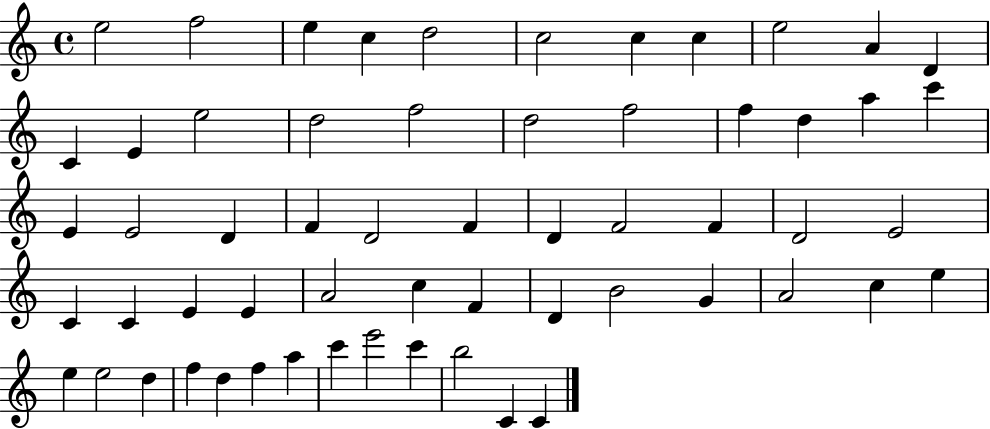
X:1
T:
M:C
L:1/8
K:C
e4 f4 | e2 c2 d4 | c4 c2 c2 | e4 A2 D2 |
C2 E2 e4 | d4 f4 | d4 f4 | f2 d2 a2 c'2 |
E2 E4 D2 | F2 D4 F2 | D2 F4 F2 | D4 E4 |
C2 C2 E2 E2 | A4 c2 F2 | D2 B4 G2 | A4 c2 e2 |
e2 e4 d2 | f2 d2 f2 a2 | c'2 e'4 c'2 | b4 C2 C2 |]